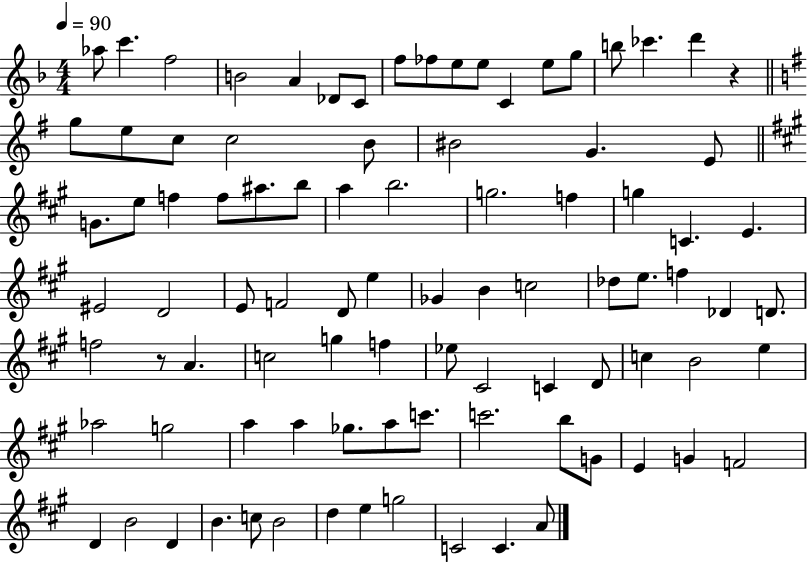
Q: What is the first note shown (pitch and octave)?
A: Ab5